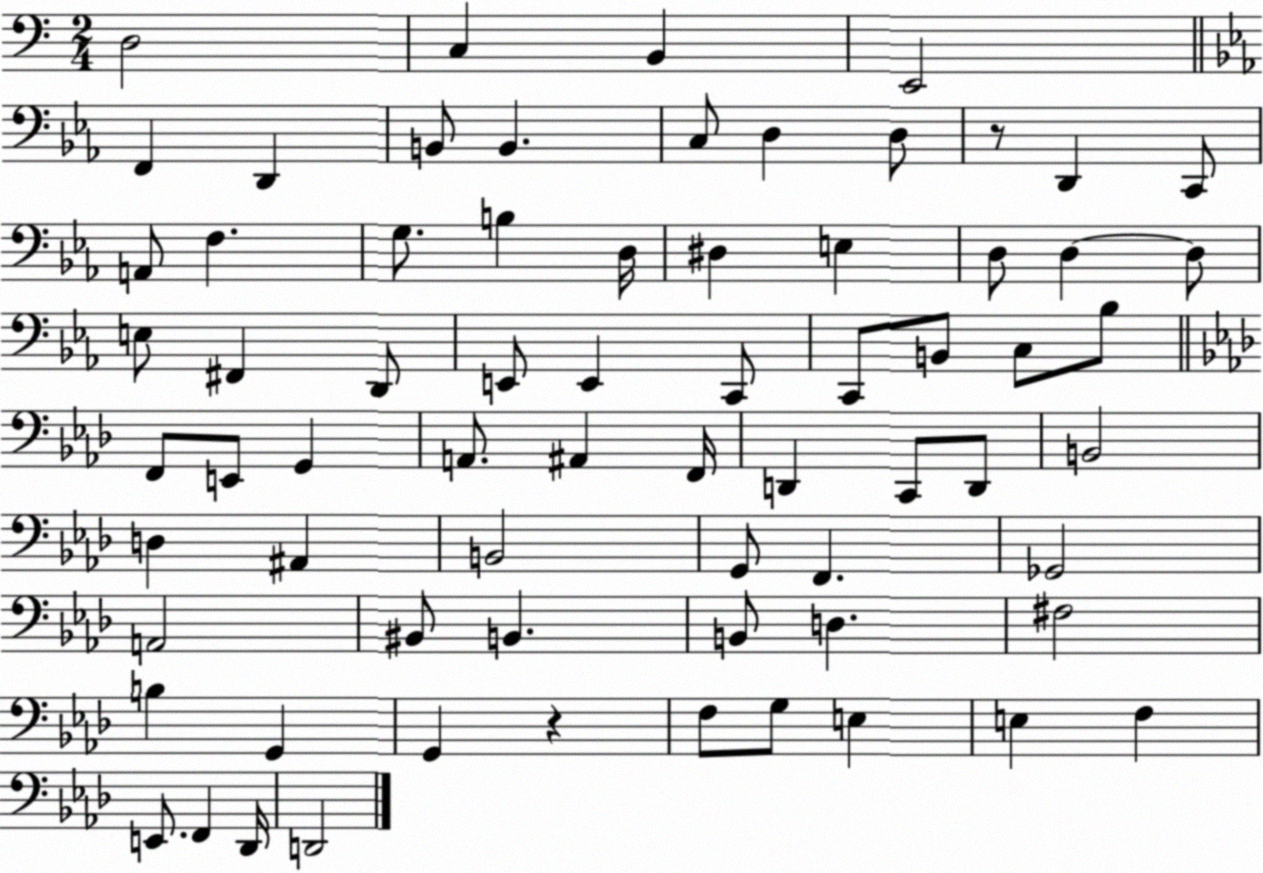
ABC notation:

X:1
T:
M:2/4
L:1/8
K:C clef=bass
D,4 | C,2 B,,2 | E,,4 ||
K:Cm clef=bass
F,,2 D,,2 | =B,, =B,,3 | C, D,2 D, | z D,,2 C,, |
=A,, F,3 | G,3/2 =B,2 D,/2 | ^D,2 =E,2 | D, D,2- D, |
=E, ^F,,2 D,, | =E,, =E,,2 C,, | C,, =B,, C, _B, ||
K:Fm clef=bass
F,, =E,, G,,2 | =A,,3/2 ^A,,2 F,,/2 | =D,,2 C,, =D,, | =B,,4 |
=D,2 ^A,,2 | =B,,4 | G,, F,,3 | _G,,4 |
=A,,4 | ^B,, =B,,3 | =B,, =D,3 | ^F,4 |
=B,2 G,,2 | G,,2 z2 | F, G, =E,2 | =E,2 F,2 |
=E,,3/2 F,,2 D,,/2 | =D,,4 |]